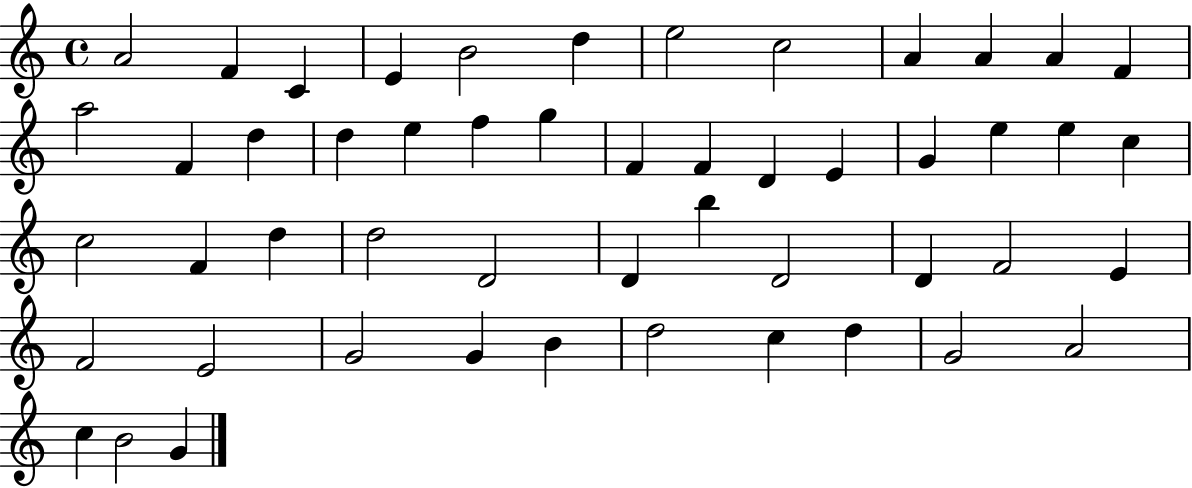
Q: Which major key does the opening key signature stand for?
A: C major